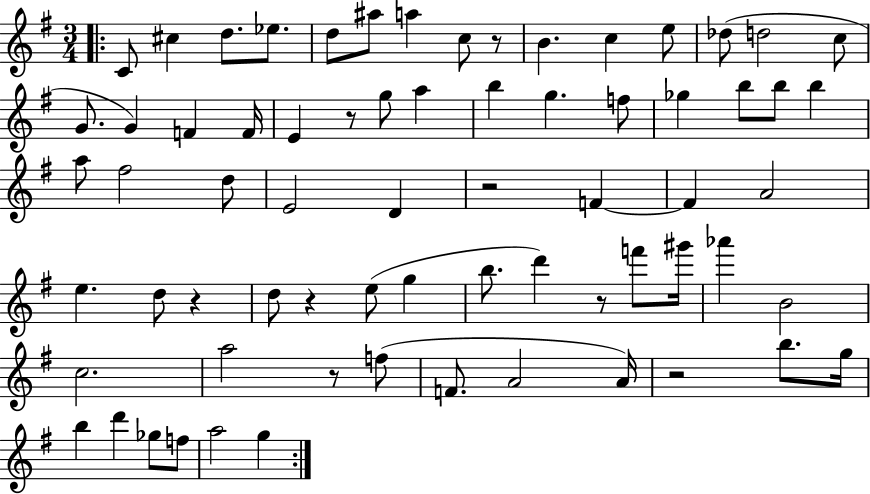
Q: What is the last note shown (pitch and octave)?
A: G5